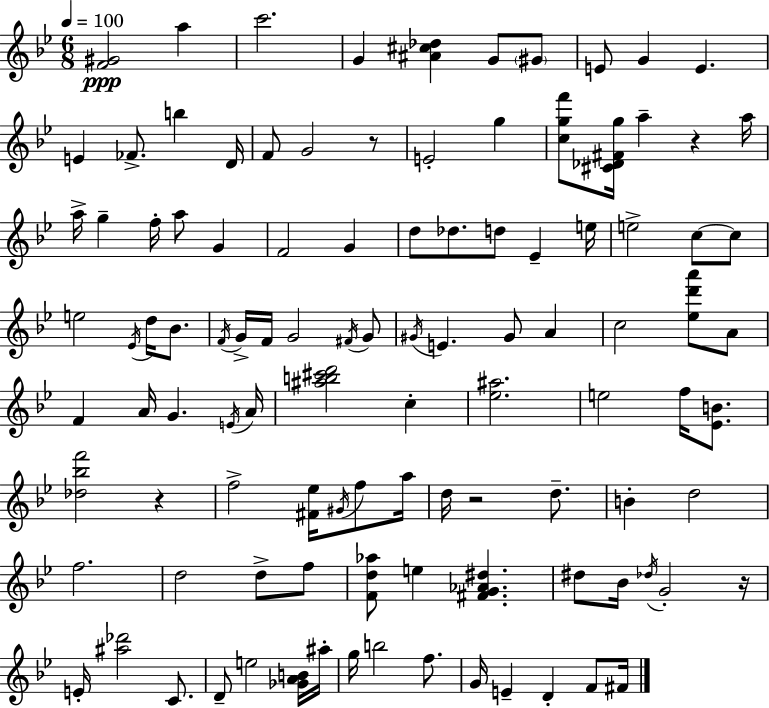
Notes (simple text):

[F4,G#4]/h A5/q C6/h. G4/q [A#4,C#5,Db5]/q G4/e G#4/e E4/e G4/q E4/q. E4/q Fb4/e. B5/q D4/s F4/e G4/h R/e E4/h G5/q [C5,G5,F6]/e [C#4,Db4,F#4,G5]/s A5/q R/q A5/s A5/s G5/q F5/s A5/e G4/q F4/h G4/q D5/e Db5/e. D5/e Eb4/q E5/s E5/h C5/e C5/e E5/h {Eb4/s} D5/s Bb4/e. {F4/s} G4/s F4/s G4/h {F#4/s} G4/e {G#4/s} E4/q. G#4/e A4/q C5/h [Eb5,D6,A6]/e A4/e F4/q A4/s G4/q. {E4/s} A4/s [A#5,B5,C#6,D6]/h C5/q [Eb5,A#5]/h. E5/h F5/s [Eb4,B4]/e. [Db5,Bb5,F6]/h R/q F5/h [F#4,Eb5]/s {G#4/s} F5/e A5/s D5/s R/h D5/e. B4/q D5/h F5/h. D5/h D5/e F5/e [F4,D5,Ab5]/e E5/q [F#4,G4,Ab4,D#5]/q. D#5/e Bb4/s {Db5/s} G4/h R/s E4/s [A#5,Db6]/h C4/e. D4/e E5/h [Gb4,A4,B4]/s A#5/s G5/s B5/h F5/e. G4/s E4/q D4/q F4/e F#4/s